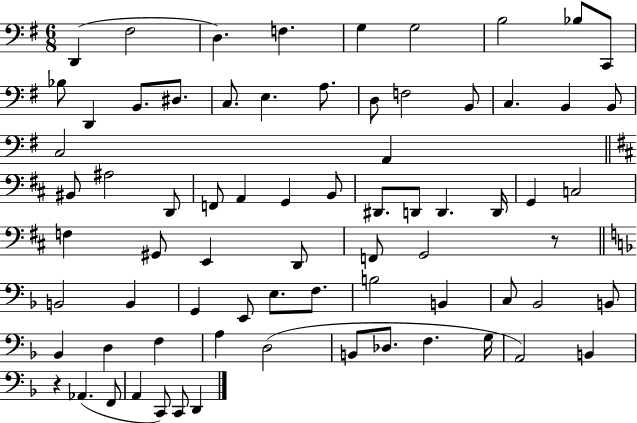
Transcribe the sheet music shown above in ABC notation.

X:1
T:
M:6/8
L:1/8
K:G clef=bass
(D,,2 F,4 | D,3) =F,3 | G,2 G,4 | B,4 _B, C,, |
_B, D,,2 =B,,3/2 ^D,3/2 | C,3/2 E,3 A,3/2 | D, =F,4 B,, | C,3 B,,2 B,, |
C,4 A,,2 ||
K:Bm clef=bass
^B,, ^A,4 D,, | =F,, A,,2 G,,2 B,, | ^D,,3/2 =D,, =D,,3 =D,,/2 | G,,2 =C,4 |
=F,2 ^G,, E,,2 D,, | =F,, G,,4 z ||
K:F clef=bass
=B,,4 =B,,2 | G,,2 E,, E,3/2 F,3/2 | =B,4 =B,,2 | C, B,,4 =B,, |
B,,2 D,2 F,2 | A,2 (D,4 | =B,, _D,3/2 F,3 G,/2 | A,,4) =B,,2 |
z2 (_A,,3 F,, | A,,2 C,,) C,, D,,2 |]